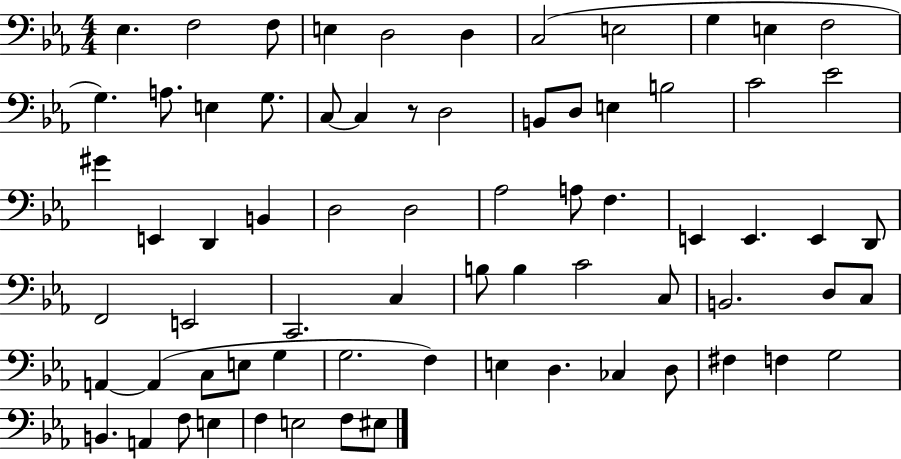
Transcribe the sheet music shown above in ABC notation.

X:1
T:
M:4/4
L:1/8
K:Eb clef=bass
E,3 F,4 F, | =E,2 D,4 D,2 | (C,4 =E,4 | G,2 =E,2 F,4 |
G,3) =A,3/2 =E,2 G,3/2 | C,- C,2 z D,4 | =B,, D, =E,2 =B,4 | C4 E4 |
^G2 =E,,2 D,,2 =B,,2 | D,4 D,4 | A,4 =A, F,3 | =E,,2 =E,,3 =E,,2 D,, |
F,,4 =E,,4 | C,,6 C,2 | =B, =B,2 C4 C, | =B,,6 D, C, |
=A,,2- (=A,,2 C, =E, G,2 | G,6 F,2) | =E,2 D,3 _C,2 D, | ^F,2 =F,2 G,4 |
=B,,3 =A,,2 F, =E,2 | F,2 =E,4 F, ^E, |]